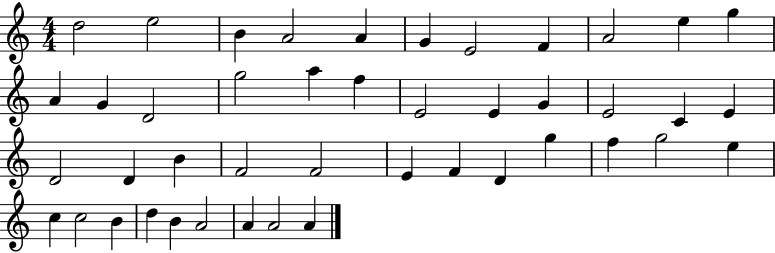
{
  \clef treble
  \numericTimeSignature
  \time 4/4
  \key c \major
  d''2 e''2 | b'4 a'2 a'4 | g'4 e'2 f'4 | a'2 e''4 g''4 | \break a'4 g'4 d'2 | g''2 a''4 f''4 | e'2 e'4 g'4 | e'2 c'4 e'4 | \break d'2 d'4 b'4 | f'2 f'2 | e'4 f'4 d'4 g''4 | f''4 g''2 e''4 | \break c''4 c''2 b'4 | d''4 b'4 a'2 | a'4 a'2 a'4 | \bar "|."
}